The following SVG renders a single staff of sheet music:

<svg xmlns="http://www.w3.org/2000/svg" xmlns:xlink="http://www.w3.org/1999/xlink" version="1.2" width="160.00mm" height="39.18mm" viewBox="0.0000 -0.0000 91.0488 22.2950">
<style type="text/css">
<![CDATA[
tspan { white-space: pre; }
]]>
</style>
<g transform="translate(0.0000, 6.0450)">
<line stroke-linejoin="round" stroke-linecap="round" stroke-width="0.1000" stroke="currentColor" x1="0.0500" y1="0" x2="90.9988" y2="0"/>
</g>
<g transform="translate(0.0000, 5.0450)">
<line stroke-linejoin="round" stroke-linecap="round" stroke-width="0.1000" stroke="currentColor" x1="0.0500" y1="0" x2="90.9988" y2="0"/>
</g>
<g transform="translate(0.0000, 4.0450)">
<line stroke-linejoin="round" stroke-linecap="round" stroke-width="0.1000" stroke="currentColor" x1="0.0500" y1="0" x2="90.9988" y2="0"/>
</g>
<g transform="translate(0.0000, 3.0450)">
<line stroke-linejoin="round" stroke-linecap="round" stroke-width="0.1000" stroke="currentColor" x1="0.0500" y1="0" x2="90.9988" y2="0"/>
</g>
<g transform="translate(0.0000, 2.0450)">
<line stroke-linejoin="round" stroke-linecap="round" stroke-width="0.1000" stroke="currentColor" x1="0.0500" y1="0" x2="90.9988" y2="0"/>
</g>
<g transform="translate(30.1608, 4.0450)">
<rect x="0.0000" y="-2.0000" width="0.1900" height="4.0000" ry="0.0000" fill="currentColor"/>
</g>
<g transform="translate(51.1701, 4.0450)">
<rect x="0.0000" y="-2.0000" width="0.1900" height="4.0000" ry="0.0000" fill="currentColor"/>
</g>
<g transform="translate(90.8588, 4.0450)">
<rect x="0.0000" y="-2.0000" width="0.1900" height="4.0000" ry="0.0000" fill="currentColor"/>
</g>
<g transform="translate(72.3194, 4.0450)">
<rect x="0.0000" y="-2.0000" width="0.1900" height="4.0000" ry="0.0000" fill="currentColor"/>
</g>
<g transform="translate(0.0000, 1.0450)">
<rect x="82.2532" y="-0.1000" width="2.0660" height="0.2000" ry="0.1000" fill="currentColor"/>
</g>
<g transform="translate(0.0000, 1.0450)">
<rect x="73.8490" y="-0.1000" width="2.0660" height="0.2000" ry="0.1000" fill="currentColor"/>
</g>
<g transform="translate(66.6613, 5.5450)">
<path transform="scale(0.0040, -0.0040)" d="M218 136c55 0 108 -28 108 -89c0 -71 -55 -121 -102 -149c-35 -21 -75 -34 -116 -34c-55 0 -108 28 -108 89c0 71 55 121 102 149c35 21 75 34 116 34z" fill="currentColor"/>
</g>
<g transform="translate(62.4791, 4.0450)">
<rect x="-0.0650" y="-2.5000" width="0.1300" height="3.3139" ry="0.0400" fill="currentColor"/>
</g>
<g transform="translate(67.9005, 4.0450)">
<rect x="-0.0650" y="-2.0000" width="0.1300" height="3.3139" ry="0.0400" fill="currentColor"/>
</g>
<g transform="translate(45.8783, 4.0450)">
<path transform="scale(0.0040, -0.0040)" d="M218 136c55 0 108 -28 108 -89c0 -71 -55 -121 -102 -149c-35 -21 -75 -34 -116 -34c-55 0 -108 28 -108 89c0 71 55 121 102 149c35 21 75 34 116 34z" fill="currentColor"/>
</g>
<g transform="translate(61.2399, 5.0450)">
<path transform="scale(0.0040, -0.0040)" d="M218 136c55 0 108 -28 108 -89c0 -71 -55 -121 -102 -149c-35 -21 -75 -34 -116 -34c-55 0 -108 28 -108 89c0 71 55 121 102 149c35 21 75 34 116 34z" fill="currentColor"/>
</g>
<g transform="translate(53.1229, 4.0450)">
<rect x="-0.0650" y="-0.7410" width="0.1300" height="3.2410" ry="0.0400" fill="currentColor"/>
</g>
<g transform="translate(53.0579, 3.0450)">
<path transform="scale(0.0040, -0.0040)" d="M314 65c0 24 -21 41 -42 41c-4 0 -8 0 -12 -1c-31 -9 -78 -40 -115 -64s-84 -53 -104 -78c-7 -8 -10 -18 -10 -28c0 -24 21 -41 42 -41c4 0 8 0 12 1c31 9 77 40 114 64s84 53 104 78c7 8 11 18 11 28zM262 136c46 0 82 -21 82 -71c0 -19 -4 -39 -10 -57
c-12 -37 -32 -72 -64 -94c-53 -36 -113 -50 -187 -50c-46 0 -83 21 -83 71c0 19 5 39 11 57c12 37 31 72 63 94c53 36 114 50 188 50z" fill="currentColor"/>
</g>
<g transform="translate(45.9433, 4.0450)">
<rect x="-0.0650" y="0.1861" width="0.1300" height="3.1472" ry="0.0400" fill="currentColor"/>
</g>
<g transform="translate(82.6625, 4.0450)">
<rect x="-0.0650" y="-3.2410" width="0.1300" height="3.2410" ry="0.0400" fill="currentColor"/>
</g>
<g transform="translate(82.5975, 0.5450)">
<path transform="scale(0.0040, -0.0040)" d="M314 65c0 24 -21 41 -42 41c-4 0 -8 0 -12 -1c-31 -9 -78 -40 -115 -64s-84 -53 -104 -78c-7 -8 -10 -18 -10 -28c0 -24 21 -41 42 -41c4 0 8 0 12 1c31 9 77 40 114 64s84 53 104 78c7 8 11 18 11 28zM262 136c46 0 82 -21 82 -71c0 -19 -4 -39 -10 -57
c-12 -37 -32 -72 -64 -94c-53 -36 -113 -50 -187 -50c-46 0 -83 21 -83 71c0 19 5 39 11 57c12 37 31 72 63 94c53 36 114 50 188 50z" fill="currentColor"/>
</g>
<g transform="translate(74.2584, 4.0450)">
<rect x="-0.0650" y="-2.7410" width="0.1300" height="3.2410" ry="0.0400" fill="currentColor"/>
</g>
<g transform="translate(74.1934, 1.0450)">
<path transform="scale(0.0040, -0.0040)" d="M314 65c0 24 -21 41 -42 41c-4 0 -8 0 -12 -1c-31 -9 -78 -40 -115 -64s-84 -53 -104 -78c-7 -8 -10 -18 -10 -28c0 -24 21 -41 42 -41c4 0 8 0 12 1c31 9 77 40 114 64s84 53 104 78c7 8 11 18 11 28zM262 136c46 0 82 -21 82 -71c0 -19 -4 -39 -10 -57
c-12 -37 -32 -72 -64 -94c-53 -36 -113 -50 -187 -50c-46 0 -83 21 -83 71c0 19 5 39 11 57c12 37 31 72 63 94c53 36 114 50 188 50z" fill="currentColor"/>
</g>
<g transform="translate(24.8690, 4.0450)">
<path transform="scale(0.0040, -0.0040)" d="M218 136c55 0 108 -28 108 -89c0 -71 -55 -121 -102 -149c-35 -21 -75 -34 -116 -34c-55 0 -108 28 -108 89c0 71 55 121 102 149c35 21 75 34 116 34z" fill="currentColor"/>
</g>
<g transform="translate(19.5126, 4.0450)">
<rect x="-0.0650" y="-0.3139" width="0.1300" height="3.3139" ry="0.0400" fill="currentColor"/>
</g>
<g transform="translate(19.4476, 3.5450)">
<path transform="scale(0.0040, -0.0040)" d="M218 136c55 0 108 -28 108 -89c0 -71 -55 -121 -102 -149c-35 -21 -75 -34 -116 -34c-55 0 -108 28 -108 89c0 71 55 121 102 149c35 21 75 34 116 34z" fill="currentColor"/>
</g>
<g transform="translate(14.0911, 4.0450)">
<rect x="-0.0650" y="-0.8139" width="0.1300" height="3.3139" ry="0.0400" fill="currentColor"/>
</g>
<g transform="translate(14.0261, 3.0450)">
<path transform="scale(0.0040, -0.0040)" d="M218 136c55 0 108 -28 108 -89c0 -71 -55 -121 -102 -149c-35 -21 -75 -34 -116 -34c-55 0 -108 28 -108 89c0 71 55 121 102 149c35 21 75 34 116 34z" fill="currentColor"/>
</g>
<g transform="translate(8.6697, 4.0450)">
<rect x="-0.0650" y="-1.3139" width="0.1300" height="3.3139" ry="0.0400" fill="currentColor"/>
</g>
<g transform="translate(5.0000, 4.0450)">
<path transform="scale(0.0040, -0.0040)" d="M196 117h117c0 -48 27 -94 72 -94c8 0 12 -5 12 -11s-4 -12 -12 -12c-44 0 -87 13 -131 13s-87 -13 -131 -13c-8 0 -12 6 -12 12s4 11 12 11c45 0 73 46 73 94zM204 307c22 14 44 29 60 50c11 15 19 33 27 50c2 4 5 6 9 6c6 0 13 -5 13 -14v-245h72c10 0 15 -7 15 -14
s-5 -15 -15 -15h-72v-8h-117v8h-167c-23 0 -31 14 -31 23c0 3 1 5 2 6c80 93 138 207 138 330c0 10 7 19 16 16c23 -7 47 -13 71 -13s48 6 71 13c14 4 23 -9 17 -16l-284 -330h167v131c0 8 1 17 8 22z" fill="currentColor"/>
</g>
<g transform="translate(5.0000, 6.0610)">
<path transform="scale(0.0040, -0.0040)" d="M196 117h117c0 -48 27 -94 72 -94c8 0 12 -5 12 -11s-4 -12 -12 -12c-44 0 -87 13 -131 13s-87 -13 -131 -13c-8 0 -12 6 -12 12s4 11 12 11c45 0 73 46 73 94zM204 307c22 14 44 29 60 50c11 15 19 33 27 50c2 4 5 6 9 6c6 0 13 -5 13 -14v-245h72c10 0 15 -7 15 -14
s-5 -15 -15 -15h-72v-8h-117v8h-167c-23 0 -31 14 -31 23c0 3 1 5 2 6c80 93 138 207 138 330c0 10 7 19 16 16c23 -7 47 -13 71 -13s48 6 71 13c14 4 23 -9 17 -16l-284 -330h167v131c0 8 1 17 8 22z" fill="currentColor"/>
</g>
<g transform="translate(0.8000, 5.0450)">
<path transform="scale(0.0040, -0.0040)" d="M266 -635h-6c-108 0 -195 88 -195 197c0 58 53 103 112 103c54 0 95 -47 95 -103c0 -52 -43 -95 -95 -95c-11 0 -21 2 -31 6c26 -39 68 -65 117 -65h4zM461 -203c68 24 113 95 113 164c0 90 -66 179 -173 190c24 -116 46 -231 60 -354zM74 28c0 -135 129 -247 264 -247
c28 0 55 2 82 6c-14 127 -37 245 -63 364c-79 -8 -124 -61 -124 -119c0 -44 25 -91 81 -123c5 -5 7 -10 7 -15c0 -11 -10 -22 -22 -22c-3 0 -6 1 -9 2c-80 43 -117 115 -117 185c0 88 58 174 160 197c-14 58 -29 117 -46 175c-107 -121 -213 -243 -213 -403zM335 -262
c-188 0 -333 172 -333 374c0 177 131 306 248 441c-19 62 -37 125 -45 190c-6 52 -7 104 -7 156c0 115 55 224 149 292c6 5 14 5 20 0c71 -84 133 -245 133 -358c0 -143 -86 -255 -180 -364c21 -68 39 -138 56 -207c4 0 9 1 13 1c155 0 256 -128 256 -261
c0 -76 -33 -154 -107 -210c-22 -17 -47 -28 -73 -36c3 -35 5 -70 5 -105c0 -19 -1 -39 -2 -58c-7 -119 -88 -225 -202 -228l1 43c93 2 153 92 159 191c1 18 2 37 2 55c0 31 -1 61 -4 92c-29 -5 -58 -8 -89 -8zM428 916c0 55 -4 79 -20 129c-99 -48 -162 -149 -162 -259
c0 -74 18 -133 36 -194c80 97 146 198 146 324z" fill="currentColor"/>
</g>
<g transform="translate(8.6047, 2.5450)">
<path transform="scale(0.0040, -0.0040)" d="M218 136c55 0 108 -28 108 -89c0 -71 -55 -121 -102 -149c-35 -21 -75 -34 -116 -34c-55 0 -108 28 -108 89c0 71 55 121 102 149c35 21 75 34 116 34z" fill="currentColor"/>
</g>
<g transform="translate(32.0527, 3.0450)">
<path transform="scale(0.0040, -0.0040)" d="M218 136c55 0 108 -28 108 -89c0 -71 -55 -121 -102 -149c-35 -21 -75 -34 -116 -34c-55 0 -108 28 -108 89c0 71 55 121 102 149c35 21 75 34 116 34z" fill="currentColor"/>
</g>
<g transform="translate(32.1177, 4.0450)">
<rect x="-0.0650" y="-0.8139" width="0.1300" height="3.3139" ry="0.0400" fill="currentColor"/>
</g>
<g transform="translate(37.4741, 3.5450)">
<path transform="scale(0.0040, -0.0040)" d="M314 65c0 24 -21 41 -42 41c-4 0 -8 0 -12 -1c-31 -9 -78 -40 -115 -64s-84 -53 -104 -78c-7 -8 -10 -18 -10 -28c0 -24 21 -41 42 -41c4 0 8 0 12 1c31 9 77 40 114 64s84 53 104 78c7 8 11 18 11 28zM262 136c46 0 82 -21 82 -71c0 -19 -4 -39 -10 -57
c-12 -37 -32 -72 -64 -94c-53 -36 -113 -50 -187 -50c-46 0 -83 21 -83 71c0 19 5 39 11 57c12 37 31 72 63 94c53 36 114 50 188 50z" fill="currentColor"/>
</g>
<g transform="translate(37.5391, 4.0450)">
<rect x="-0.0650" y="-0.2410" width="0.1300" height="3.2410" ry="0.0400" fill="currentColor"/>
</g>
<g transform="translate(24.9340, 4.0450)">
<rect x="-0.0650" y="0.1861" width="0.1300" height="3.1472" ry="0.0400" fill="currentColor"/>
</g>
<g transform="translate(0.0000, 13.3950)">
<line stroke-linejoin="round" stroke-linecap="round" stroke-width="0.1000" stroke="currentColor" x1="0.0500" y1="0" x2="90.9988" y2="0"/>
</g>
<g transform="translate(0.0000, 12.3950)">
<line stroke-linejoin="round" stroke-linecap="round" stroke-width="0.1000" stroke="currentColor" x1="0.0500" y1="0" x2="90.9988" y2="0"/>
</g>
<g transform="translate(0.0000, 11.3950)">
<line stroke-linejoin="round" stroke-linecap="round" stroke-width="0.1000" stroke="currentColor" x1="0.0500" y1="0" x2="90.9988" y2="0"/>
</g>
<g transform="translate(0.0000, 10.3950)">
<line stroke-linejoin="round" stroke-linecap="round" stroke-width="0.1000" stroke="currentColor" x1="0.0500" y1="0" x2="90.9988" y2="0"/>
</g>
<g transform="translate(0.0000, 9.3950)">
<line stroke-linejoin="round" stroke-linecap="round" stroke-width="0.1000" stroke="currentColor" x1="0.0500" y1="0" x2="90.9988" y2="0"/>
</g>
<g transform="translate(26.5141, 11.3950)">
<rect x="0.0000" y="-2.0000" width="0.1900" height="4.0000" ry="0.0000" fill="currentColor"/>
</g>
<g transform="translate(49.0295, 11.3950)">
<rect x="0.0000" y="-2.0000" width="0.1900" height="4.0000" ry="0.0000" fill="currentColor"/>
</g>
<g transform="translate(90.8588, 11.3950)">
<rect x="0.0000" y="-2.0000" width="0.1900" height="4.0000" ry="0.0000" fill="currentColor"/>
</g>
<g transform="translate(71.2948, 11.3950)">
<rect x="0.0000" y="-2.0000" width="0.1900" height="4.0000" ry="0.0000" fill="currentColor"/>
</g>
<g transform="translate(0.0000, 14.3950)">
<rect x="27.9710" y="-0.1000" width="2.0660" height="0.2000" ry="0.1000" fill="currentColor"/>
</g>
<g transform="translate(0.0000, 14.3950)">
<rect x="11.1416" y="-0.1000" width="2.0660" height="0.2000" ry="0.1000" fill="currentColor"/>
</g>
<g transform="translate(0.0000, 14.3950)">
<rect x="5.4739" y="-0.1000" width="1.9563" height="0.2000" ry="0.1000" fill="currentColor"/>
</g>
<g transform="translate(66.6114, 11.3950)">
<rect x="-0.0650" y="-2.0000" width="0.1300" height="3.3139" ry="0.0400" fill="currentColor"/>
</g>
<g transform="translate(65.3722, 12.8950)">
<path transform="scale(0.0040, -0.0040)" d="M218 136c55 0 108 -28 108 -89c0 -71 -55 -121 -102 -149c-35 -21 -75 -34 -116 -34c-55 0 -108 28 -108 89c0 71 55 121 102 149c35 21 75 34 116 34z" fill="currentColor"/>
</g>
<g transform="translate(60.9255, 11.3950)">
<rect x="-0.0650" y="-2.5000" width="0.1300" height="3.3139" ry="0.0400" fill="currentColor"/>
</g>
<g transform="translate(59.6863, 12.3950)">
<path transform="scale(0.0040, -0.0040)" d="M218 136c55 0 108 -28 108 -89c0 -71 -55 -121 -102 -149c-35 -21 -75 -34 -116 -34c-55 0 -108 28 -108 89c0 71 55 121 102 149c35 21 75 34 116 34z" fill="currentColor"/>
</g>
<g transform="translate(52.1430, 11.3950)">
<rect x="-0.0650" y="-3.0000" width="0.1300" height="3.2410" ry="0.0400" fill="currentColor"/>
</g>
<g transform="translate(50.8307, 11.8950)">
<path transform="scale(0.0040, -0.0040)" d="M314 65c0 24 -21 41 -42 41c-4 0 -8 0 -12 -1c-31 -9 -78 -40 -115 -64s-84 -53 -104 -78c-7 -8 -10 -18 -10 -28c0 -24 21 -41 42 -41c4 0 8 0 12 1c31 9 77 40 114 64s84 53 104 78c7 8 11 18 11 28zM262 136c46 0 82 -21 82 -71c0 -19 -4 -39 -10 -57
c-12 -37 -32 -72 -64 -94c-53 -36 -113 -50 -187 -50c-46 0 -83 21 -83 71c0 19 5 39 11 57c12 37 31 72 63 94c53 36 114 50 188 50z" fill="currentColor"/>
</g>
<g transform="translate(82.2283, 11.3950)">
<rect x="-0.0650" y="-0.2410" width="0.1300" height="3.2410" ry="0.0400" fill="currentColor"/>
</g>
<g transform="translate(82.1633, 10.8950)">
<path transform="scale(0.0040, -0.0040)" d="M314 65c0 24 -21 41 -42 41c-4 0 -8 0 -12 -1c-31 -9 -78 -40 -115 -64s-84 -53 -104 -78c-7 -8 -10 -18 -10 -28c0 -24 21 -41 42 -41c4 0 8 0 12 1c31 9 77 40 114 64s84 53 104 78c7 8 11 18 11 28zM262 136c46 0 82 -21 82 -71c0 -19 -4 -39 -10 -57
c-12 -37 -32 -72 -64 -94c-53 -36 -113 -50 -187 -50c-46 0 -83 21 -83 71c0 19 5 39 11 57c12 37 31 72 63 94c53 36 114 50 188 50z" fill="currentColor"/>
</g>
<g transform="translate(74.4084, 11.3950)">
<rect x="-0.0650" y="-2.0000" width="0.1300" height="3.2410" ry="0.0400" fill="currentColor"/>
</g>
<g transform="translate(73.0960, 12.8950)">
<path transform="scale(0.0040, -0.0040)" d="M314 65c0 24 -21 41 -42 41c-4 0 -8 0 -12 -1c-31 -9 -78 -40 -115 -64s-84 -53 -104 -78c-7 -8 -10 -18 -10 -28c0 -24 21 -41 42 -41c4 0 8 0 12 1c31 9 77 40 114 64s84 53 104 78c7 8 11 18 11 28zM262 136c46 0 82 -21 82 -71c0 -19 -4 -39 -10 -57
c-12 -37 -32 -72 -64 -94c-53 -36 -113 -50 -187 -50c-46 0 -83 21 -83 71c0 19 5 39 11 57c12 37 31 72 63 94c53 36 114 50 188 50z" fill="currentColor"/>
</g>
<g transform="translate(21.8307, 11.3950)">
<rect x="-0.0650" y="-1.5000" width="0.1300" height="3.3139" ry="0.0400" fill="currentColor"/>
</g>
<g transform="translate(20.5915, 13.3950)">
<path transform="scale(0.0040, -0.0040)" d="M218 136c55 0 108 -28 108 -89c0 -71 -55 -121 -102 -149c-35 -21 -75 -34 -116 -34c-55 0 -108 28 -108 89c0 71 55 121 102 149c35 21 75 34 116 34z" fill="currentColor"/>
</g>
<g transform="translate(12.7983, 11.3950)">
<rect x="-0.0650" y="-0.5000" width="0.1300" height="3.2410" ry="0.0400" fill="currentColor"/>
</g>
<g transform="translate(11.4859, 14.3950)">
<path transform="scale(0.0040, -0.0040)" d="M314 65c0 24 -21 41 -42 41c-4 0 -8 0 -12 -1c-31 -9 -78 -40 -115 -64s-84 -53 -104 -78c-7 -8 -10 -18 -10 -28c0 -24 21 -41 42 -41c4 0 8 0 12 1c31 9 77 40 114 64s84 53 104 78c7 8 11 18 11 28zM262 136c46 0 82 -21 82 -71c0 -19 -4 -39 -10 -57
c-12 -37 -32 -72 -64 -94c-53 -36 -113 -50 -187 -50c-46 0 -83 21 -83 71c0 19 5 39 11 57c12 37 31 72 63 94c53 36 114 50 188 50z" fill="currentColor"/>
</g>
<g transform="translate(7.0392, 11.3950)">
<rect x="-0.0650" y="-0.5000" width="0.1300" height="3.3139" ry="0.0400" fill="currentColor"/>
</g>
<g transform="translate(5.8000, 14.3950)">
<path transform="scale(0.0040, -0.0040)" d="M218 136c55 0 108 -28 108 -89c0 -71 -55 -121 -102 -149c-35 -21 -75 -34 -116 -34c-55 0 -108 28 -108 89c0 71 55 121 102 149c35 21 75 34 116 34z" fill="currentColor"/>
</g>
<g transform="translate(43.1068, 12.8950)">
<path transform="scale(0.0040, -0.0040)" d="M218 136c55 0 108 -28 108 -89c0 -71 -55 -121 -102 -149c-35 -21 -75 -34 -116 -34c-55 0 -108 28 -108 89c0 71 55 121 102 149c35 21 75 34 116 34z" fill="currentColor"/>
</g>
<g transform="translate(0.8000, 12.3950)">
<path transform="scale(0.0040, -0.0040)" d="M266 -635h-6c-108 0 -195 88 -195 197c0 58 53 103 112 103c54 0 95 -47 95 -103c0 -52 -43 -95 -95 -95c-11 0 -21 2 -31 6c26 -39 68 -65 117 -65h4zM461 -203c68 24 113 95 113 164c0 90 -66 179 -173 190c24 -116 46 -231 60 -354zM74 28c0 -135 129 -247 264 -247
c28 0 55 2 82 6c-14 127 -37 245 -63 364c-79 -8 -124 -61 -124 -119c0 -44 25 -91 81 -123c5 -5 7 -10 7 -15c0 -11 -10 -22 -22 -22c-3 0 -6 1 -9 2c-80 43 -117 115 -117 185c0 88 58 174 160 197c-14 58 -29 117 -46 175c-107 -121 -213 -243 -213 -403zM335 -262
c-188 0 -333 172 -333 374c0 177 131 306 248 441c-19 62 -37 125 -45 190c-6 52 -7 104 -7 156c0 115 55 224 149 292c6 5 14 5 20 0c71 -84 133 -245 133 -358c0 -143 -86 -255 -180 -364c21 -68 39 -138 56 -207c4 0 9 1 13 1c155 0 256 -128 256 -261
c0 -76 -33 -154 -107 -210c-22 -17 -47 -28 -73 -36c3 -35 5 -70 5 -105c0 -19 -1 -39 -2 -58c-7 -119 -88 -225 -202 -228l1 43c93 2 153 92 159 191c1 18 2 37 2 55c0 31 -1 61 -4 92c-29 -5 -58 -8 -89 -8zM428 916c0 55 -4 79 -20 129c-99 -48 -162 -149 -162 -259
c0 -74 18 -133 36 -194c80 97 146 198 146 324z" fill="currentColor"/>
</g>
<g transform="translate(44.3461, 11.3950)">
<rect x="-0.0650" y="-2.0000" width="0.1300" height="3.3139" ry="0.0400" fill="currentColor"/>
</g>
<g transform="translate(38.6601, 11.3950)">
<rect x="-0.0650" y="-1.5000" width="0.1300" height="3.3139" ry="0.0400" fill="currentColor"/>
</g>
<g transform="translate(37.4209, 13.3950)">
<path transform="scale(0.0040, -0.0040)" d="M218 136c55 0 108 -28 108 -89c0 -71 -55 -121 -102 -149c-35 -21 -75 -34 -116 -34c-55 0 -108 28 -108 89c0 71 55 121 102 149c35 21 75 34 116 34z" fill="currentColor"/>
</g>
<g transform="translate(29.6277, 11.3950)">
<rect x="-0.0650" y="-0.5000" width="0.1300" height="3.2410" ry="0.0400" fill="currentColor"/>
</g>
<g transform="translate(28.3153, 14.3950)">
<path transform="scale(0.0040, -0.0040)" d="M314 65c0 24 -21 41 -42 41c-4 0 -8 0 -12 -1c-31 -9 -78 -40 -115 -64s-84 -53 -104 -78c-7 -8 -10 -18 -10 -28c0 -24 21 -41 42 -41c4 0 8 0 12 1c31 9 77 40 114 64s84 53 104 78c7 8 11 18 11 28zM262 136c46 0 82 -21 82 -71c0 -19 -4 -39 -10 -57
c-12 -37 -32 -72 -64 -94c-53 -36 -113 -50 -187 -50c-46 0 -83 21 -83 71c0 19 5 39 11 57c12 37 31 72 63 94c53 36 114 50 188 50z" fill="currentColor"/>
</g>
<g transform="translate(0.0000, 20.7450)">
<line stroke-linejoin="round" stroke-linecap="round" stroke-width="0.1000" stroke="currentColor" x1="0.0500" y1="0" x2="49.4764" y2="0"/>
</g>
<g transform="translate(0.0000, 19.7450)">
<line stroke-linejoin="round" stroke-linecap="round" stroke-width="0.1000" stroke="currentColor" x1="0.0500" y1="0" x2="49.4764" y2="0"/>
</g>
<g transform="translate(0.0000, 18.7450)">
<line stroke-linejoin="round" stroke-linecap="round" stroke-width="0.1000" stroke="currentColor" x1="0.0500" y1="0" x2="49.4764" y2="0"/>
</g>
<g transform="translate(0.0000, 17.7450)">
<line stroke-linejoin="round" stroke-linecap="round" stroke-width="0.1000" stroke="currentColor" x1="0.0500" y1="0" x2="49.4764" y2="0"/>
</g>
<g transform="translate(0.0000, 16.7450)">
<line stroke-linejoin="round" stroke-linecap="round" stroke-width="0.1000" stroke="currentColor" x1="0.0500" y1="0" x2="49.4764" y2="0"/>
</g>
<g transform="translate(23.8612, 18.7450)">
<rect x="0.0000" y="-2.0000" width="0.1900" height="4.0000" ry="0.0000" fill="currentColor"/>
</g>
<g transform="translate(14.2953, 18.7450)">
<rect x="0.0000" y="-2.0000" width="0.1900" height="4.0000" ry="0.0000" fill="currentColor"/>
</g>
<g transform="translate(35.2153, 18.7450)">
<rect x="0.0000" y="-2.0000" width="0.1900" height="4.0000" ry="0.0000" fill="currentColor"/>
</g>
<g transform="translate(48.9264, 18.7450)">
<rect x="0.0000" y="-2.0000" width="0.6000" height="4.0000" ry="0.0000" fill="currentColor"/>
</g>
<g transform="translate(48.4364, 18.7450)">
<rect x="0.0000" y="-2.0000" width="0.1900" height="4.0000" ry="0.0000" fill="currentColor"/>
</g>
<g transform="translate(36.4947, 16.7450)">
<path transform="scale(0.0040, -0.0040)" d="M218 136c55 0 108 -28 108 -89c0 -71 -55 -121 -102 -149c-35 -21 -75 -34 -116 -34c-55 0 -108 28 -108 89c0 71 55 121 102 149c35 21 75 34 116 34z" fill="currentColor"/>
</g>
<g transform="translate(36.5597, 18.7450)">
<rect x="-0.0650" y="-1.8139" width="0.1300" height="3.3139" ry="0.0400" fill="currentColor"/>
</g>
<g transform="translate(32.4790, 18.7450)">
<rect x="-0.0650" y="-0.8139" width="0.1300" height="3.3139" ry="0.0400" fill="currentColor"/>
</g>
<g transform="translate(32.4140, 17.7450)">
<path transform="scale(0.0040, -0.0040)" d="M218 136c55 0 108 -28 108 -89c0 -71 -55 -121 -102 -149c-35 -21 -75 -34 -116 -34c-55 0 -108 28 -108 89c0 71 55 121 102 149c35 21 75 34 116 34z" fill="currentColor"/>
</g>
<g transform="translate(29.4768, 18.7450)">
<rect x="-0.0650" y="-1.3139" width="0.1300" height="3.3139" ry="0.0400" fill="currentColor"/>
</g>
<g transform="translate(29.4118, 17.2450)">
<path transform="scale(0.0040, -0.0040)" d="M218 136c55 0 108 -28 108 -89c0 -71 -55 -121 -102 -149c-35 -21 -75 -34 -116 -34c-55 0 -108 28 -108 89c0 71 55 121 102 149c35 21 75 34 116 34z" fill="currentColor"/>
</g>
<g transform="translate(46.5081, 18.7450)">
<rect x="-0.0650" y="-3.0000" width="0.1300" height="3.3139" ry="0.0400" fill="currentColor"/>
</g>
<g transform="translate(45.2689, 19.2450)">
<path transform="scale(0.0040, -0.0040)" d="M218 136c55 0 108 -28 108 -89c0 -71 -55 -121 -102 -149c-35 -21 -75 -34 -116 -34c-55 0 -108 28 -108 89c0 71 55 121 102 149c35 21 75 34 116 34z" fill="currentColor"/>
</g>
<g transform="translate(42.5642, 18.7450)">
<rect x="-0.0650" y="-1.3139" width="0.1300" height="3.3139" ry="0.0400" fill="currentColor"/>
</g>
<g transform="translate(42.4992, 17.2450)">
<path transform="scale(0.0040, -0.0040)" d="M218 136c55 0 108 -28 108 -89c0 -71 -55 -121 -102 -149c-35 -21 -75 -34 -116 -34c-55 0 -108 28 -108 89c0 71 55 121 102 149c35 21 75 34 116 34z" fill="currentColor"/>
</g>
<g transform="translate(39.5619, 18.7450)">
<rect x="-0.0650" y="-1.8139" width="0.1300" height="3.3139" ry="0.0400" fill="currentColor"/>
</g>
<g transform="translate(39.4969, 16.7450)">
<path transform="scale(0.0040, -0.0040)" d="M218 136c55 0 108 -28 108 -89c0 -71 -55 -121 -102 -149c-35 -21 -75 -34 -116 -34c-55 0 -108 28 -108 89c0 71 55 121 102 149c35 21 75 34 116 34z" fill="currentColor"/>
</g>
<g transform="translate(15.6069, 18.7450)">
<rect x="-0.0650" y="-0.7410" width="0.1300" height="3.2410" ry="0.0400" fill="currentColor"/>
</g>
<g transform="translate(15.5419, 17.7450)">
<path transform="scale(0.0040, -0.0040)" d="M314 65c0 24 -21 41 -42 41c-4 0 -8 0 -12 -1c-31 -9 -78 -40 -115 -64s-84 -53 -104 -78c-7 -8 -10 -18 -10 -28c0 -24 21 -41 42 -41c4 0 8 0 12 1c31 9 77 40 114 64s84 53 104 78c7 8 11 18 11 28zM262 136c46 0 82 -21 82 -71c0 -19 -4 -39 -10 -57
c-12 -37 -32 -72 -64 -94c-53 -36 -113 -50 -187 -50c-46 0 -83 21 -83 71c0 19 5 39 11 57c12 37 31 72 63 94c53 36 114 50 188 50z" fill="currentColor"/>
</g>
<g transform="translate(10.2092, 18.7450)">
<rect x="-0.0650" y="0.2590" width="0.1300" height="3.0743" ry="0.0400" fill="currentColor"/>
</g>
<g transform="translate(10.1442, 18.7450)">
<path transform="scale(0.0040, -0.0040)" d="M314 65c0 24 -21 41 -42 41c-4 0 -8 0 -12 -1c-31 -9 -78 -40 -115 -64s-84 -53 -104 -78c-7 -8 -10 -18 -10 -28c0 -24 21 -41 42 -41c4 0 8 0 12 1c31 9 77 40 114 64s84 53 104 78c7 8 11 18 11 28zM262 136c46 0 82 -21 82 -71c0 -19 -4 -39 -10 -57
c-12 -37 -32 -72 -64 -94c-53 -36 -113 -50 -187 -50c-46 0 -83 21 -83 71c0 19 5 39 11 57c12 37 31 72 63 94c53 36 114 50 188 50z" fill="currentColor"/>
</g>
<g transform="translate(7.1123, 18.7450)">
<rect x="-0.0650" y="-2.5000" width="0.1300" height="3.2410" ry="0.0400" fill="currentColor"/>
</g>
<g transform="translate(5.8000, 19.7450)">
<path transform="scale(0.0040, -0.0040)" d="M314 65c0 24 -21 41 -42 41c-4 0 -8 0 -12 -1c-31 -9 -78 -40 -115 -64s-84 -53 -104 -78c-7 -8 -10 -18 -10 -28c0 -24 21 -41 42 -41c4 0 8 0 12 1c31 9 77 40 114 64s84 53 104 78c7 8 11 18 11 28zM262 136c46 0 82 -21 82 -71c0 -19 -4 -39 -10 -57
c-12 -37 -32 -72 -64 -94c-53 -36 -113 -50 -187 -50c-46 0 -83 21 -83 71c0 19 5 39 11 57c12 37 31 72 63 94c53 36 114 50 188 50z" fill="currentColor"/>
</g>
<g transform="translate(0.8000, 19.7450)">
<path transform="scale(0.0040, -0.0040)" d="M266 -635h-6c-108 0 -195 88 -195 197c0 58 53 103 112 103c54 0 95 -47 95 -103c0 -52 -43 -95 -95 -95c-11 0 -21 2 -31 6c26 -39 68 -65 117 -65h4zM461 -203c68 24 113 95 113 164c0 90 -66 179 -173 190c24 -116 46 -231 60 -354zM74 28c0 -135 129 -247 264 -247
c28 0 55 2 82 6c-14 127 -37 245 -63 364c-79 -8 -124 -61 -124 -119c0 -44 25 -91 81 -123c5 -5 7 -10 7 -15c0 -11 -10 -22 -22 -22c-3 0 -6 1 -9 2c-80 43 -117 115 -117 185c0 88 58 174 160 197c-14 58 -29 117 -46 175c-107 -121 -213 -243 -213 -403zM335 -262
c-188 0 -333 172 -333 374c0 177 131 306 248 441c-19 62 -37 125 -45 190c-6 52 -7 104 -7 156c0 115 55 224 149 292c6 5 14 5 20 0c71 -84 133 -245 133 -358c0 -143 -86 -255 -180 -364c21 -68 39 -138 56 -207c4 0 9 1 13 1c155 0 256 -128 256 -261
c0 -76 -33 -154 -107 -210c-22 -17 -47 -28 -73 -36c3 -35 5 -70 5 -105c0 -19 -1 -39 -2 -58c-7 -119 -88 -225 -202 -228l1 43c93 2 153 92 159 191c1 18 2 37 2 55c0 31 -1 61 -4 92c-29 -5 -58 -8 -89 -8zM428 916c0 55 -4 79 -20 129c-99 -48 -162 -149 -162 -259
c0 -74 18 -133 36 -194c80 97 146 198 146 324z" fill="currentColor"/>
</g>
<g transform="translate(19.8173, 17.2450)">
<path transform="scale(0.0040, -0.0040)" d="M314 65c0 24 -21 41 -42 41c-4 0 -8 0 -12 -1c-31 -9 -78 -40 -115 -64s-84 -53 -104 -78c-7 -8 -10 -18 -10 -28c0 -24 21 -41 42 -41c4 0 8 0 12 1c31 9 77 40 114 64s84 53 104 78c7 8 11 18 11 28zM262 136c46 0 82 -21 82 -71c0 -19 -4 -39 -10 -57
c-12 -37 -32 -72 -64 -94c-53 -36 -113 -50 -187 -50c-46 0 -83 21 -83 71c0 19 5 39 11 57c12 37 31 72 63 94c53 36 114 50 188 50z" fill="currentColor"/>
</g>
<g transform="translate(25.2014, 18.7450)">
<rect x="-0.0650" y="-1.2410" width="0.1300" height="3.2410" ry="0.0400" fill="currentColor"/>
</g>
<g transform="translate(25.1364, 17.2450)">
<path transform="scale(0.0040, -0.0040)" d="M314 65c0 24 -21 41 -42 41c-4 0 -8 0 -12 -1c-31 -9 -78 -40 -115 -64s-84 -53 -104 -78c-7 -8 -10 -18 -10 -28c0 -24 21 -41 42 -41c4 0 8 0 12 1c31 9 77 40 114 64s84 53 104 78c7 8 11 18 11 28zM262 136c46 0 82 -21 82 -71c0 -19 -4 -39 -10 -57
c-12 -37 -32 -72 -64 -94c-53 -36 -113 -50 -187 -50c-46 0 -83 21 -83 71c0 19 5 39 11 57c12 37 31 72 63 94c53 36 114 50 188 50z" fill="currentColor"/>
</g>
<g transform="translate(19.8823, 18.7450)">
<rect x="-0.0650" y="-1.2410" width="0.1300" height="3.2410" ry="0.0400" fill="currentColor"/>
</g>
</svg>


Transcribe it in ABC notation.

X:1
T:
M:4/4
L:1/8
K:C
e2 d2 c2 B2 | d2 c4 B2 | d4 G2 F2 | a4 b4 |
C2 C4 E2 | C4 E2 F2 | A4 G2 F2 | F4 c4 |
G4 B4 | d4 e4 | e4 e2 d2 | f2 f2 e2 A2 |]